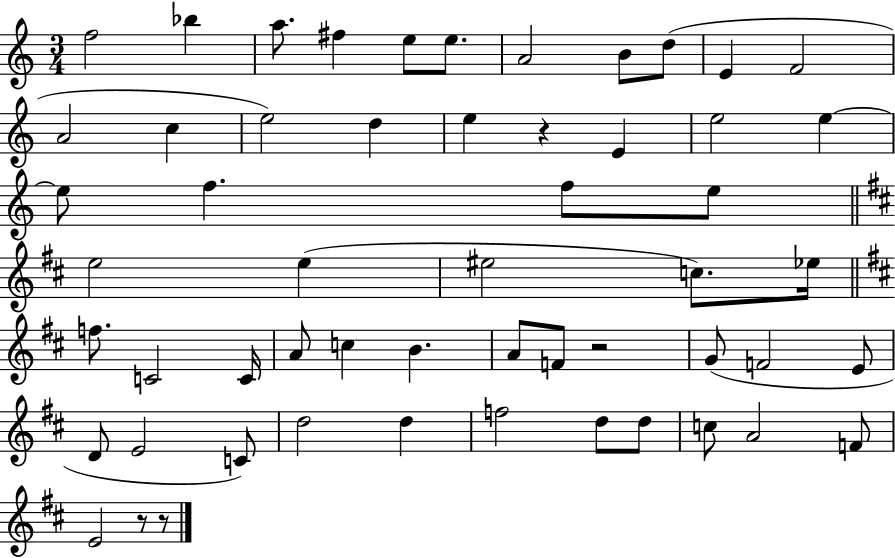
{
  \clef treble
  \numericTimeSignature
  \time 3/4
  \key c \major
  f''2 bes''4 | a''8. fis''4 e''8 e''8. | a'2 b'8 d''8( | e'4 f'2 | \break a'2 c''4 | e''2) d''4 | e''4 r4 e'4 | e''2 e''4~ | \break e''8 f''4. f''8 e''8 | \bar "||" \break \key d \major e''2 e''4( | eis''2 c''8.) ees''16 | \bar "||" \break \key d \major f''8. c'2 c'16 | a'8 c''4 b'4. | a'8 f'8 r2 | g'8( f'2 e'8 | \break d'8 e'2 c'8) | d''2 d''4 | f''2 d''8 d''8 | c''8 a'2 f'8 | \break e'2 r8 r8 | \bar "|."
}